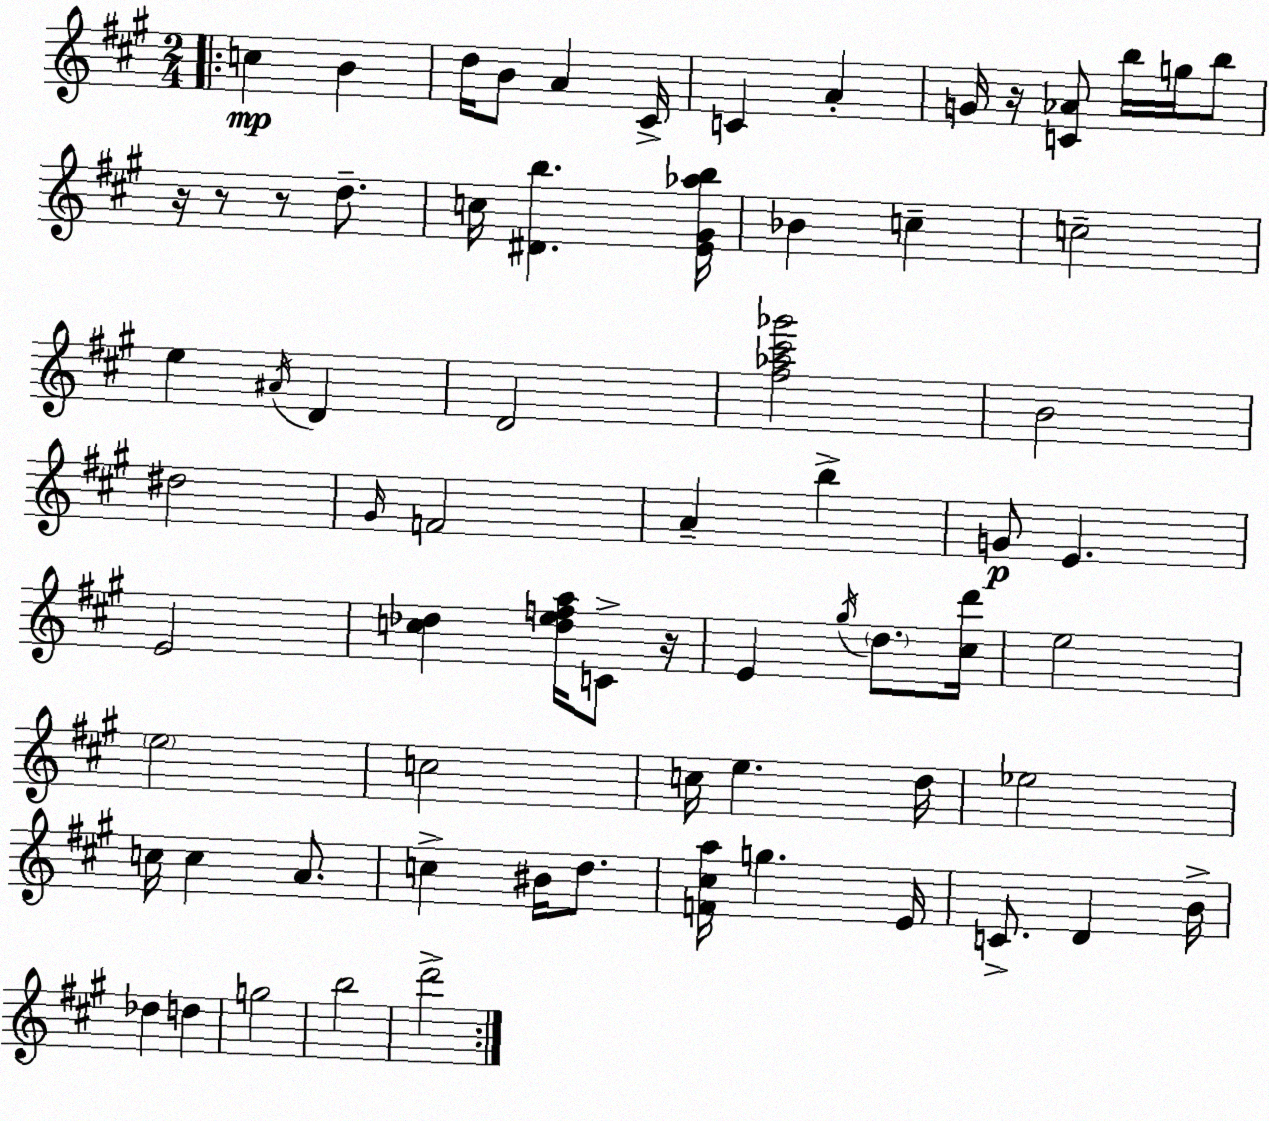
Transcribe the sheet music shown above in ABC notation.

X:1
T:
M:2/4
L:1/8
K:A
|: !mp!=c2 B2 | d/2 B A2 !accent!C/2 | =C2 .A2 | =G/2 z/2 [=C_A] b/2 =g/2 b |
z/2 z z !tenuto!d3/2 | =c/2 [^Db]3 [EG_ab]/2 | _B2 !tenuto!=c2 | !tenuto!=c4 |
e2 {/^A/2} D2 | D4 | [f_ac'_g']4 | B4 |
^d4 | {G/2} =F4 | !tenuto!A2 !accent!b2 | !p!=G E3 |
E4 | [=c_d]2 [_de=fa]/2 !accent!=C z/2 | E2 {/g/2} d3/2 [cd']/2 | e4 |
e4 | =c4 | =c/2 e3 d/2 | _e4 |
=c/2 =c2 A3/2 | !accent!=c2 ^B/2 d3/2 | [=Fca]/2 =g3 E/2 | !accent!=C3/2 D2 !accent!B/2 |
_d2 =d2 | =g4 | b4 | !accent!d'4 :|